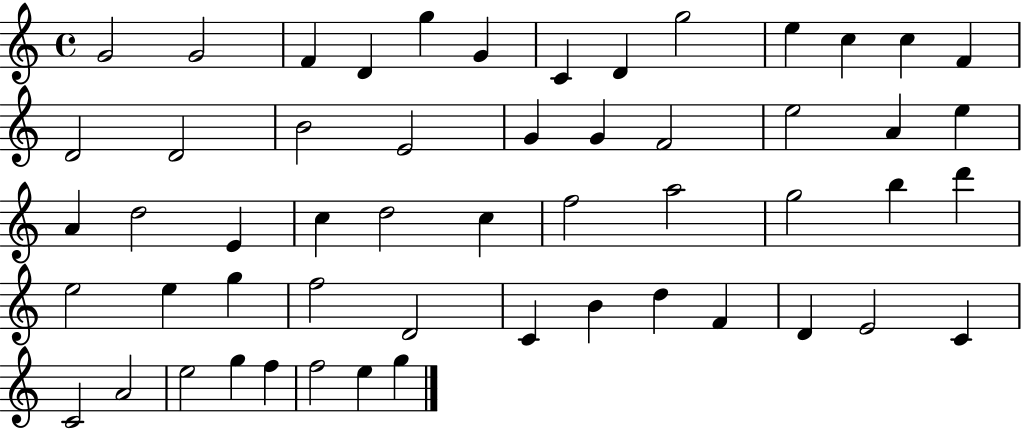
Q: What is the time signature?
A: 4/4